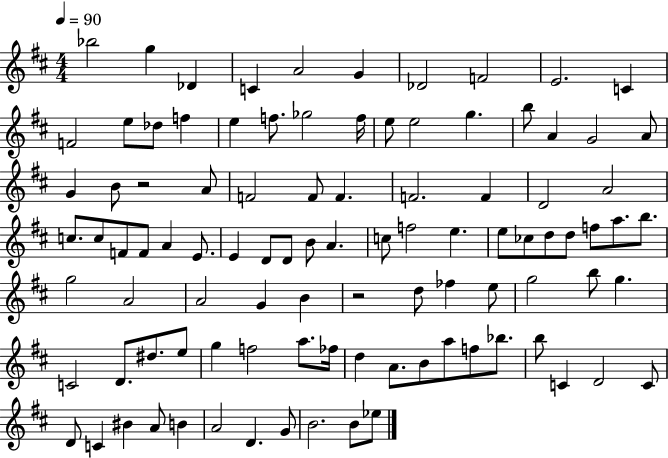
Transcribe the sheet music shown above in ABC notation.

X:1
T:
M:4/4
L:1/8
Q:1/4=90
K:D
_b4 g2 _D2 | =C2 A4 G2 | _D4 =F4 | E6 =C2 |
=F4 e _d =f2 | e2 =f3/2 _g4 =f/2 | e e4 g3 | b A2 G4 A |
G2 B z4 A | =F4 =F =F3 | =F6 =F2 | D4 A4 |
=c3/2 =c =F =F A2 E3/2 | E2 D D B A3 | =c =f4 e3 | e _c d d =f a3/2 b3/2 |
g4 A4 | A4 G2 B2 | z4 d _f2 e | g4 b g3 |
=C4 D3/2 ^d3/2 e | g2 =f4 a3/2 _f/2 | d2 A3/2 B a =f _b3/2 | b =C2 D4 =C |
D =C2 ^B2 A =B2 | A4 D3 G | B6 B _e |]